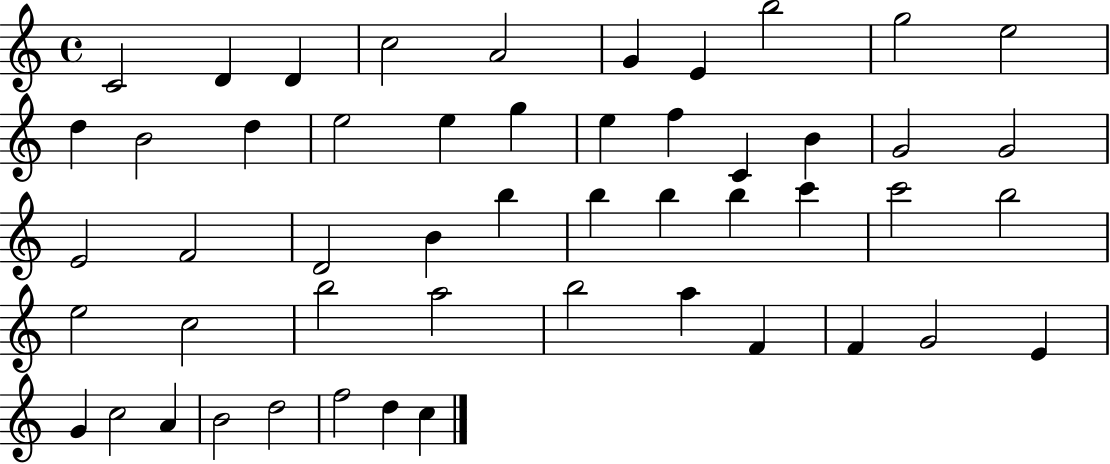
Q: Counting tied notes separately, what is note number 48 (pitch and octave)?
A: D5